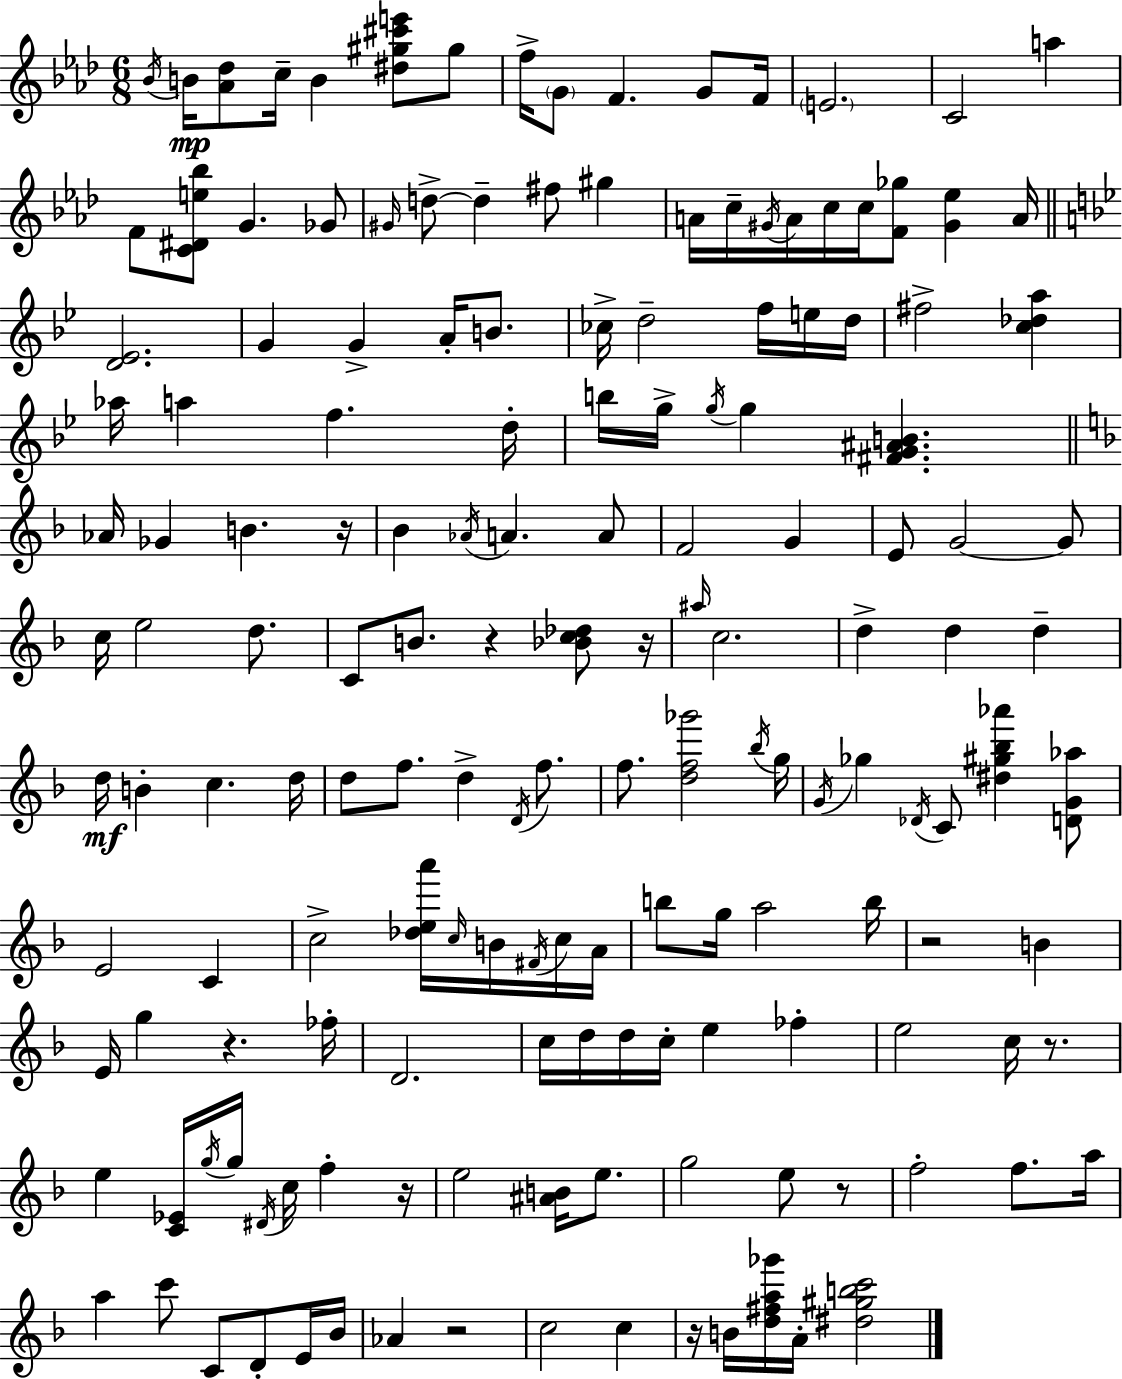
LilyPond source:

{
  \clef treble
  \numericTimeSignature
  \time 6/8
  \key aes \major
  \acciaccatura { bes'16 }\mp b'16 <aes' des''>8 c''16-- b'4 <dis'' gis'' cis''' e'''>8 gis''8 | f''16-> \parenthesize g'8 f'4. g'8 f'16 | \parenthesize e'2. | c'2 a''4 | \break f'8 <c' dis' e'' bes''>8 g'4. ges'8 | \grace { gis'16 } d''8->~ d''4-- fis''8 gis''4 | a'16 c''16-- \acciaccatura { gis'16 } a'16 c''16 c''16 <f' ges''>8 <gis' ees''>4 a'16 | \bar "||" \break \key bes \major <d' ees'>2. | g'4 g'4-> a'16-. b'8. | ces''16-> d''2-- f''16 e''16 d''16 | fis''2-> <c'' des'' a''>4 | \break aes''16 a''4 f''4. d''16-. | b''16 g''16-> \acciaccatura { g''16 } g''4 <fis' g' ais' b'>4. | \bar "||" \break \key f \major aes'16 ges'4 b'4. r16 | bes'4 \acciaccatura { aes'16 } a'4. a'8 | f'2 g'4 | e'8 g'2~ g'8 | \break c''16 e''2 d''8. | c'8 b'8. r4 <bes' c'' des''>8 r16 | \grace { ais''16 } c''2. | d''4-> d''4 d''4-- | \break d''16\mf b'4-. c''4. d''16 | d''8 f''8. d''4-> \acciaccatura { d'16 } f''8. | f''8. <d'' f'' ges'''>2 \acciaccatura { bes''16 } g''16 | \acciaccatura { g'16 } ges''4 \acciaccatura { des'16 } c'8 <dis'' gis'' bes'' aes'''>4 <d' g' aes''>8 | \break e'2 c'4 | c''2-> <des'' e'' a'''>16 \grace { c''16 } b'16 \acciaccatura { fis'16 } c''16 a'16 | b''8 g''16 a''2 b''16 | r2 b'4 | \break e'16 g''4 r4. fes''16-. | d'2. | c''16 d''16 d''16 c''16-. e''4 fes''4-. | e''2 c''16 r8. | \break e''4 <c' ees'>16 \acciaccatura { g''16 } g''16 \acciaccatura { dis'16 } c''16 f''4-. r16 | e''2 <ais' b'>16 e''8. | g''2 e''8 r8 | f''2-. f''8. a''16 | \break a''4 c'''8 c'8 d'8-. e'16 bes'16 | aes'4 r2 | c''2 c''4 | r16 b'16 <d'' fis'' a'' ges'''>16 a'16-. <dis'' gis'' b'' c'''>2 | \break \bar "|."
}